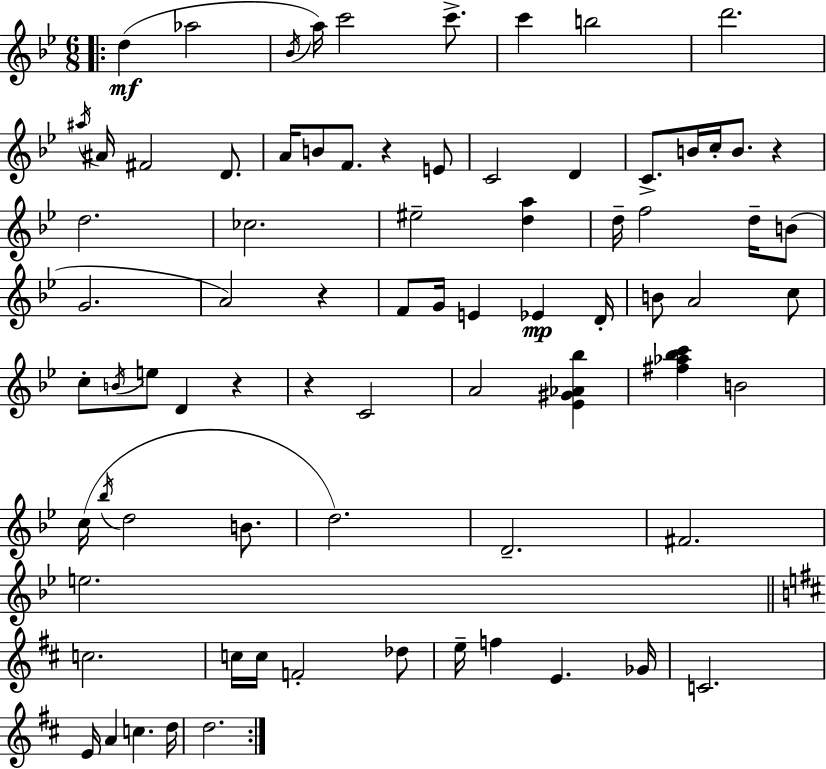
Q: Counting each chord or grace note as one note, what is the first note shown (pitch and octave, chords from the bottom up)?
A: D5